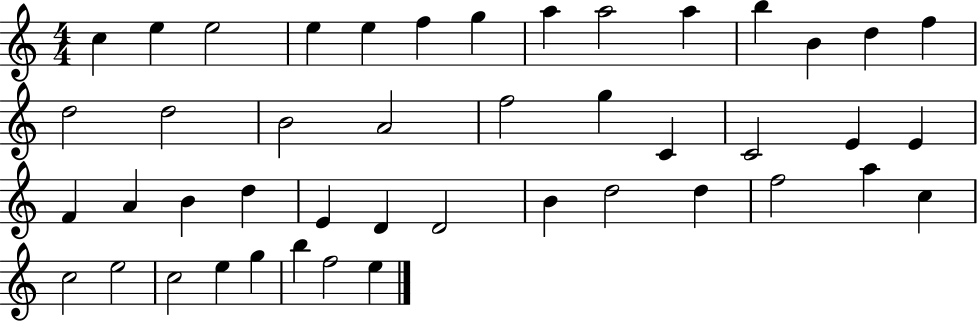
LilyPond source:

{
  \clef treble
  \numericTimeSignature
  \time 4/4
  \key c \major
  c''4 e''4 e''2 | e''4 e''4 f''4 g''4 | a''4 a''2 a''4 | b''4 b'4 d''4 f''4 | \break d''2 d''2 | b'2 a'2 | f''2 g''4 c'4 | c'2 e'4 e'4 | \break f'4 a'4 b'4 d''4 | e'4 d'4 d'2 | b'4 d''2 d''4 | f''2 a''4 c''4 | \break c''2 e''2 | c''2 e''4 g''4 | b''4 f''2 e''4 | \bar "|."
}